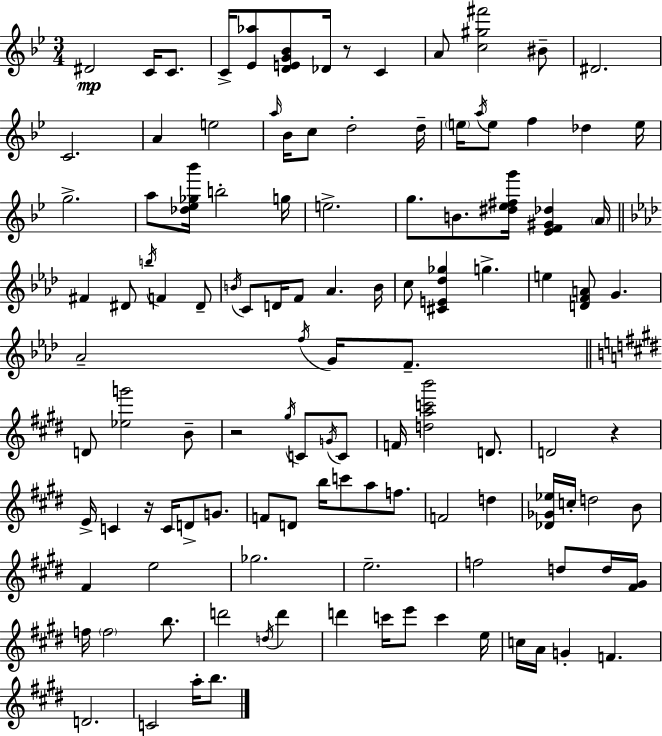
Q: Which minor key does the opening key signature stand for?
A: G minor